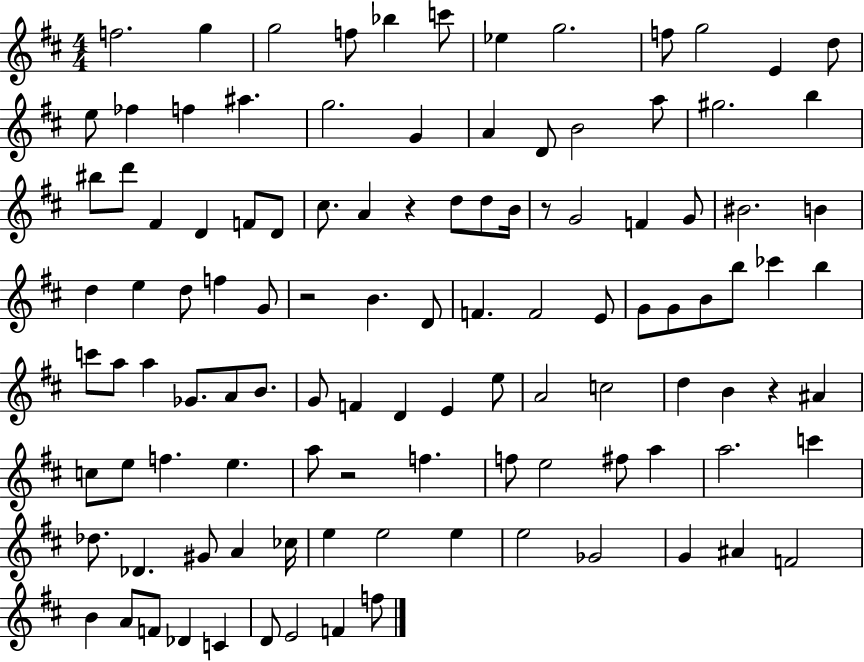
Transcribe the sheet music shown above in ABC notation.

X:1
T:
M:4/4
L:1/8
K:D
=f6 g2 | g4 =f _b2 =c' | _e2 g6 | =f g4 E2 d |
e _f2 =f2 ^a3 | g6 G2 | A2 D B4 a | ^g6 b2 |
^b d' F2 D2 =F D | c3/2 A2 z2 d d B/2 | z G4 =F2 G | ^B6 =B2 |
d2 e2 d =f2 G | z4 B3 D | =F3 =F4 E | G G B b _c'2 b2 |
=c' a a2 _G3/2 A B3/2 | G =F2 D2 E2 e | A4 =c4 | d2 B2 z2 ^A2 |
=c e =f3 e3 | a z4 =f3 | =f e4 ^f a2 | a6 =c'2 |
_d3/2 _D3 ^G A2 _c/2 | e2 e4 e2 | e4 _G4 | G2 ^A2 =F4 |
B2 A =F _D2 =C2 | D E4 =F2 =f |]